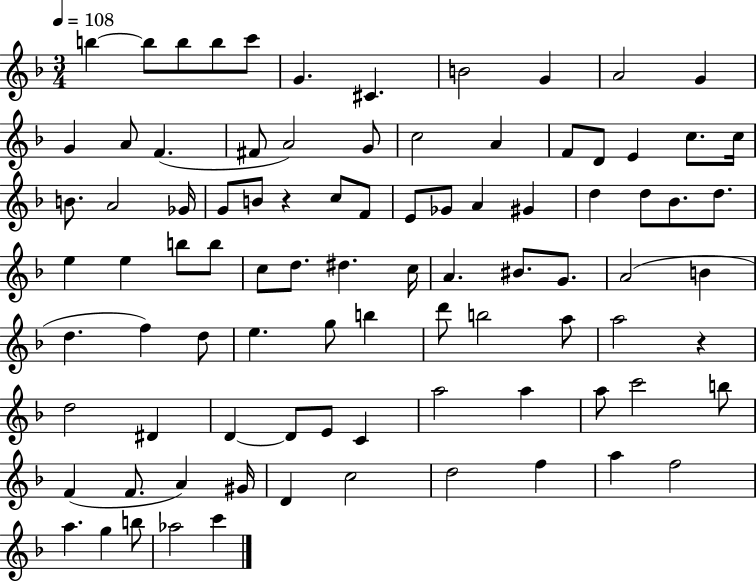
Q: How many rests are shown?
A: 2